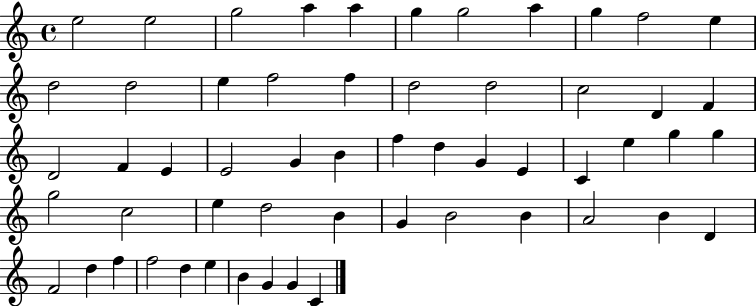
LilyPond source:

{
  \clef treble
  \time 4/4
  \defaultTimeSignature
  \key c \major
  e''2 e''2 | g''2 a''4 a''4 | g''4 g''2 a''4 | g''4 f''2 e''4 | \break d''2 d''2 | e''4 f''2 f''4 | d''2 d''2 | c''2 d'4 f'4 | \break d'2 f'4 e'4 | e'2 g'4 b'4 | f''4 d''4 g'4 e'4 | c'4 e''4 g''4 g''4 | \break g''2 c''2 | e''4 d''2 b'4 | g'4 b'2 b'4 | a'2 b'4 d'4 | \break f'2 d''4 f''4 | f''2 d''4 e''4 | b'4 g'4 g'4 c'4 | \bar "|."
}